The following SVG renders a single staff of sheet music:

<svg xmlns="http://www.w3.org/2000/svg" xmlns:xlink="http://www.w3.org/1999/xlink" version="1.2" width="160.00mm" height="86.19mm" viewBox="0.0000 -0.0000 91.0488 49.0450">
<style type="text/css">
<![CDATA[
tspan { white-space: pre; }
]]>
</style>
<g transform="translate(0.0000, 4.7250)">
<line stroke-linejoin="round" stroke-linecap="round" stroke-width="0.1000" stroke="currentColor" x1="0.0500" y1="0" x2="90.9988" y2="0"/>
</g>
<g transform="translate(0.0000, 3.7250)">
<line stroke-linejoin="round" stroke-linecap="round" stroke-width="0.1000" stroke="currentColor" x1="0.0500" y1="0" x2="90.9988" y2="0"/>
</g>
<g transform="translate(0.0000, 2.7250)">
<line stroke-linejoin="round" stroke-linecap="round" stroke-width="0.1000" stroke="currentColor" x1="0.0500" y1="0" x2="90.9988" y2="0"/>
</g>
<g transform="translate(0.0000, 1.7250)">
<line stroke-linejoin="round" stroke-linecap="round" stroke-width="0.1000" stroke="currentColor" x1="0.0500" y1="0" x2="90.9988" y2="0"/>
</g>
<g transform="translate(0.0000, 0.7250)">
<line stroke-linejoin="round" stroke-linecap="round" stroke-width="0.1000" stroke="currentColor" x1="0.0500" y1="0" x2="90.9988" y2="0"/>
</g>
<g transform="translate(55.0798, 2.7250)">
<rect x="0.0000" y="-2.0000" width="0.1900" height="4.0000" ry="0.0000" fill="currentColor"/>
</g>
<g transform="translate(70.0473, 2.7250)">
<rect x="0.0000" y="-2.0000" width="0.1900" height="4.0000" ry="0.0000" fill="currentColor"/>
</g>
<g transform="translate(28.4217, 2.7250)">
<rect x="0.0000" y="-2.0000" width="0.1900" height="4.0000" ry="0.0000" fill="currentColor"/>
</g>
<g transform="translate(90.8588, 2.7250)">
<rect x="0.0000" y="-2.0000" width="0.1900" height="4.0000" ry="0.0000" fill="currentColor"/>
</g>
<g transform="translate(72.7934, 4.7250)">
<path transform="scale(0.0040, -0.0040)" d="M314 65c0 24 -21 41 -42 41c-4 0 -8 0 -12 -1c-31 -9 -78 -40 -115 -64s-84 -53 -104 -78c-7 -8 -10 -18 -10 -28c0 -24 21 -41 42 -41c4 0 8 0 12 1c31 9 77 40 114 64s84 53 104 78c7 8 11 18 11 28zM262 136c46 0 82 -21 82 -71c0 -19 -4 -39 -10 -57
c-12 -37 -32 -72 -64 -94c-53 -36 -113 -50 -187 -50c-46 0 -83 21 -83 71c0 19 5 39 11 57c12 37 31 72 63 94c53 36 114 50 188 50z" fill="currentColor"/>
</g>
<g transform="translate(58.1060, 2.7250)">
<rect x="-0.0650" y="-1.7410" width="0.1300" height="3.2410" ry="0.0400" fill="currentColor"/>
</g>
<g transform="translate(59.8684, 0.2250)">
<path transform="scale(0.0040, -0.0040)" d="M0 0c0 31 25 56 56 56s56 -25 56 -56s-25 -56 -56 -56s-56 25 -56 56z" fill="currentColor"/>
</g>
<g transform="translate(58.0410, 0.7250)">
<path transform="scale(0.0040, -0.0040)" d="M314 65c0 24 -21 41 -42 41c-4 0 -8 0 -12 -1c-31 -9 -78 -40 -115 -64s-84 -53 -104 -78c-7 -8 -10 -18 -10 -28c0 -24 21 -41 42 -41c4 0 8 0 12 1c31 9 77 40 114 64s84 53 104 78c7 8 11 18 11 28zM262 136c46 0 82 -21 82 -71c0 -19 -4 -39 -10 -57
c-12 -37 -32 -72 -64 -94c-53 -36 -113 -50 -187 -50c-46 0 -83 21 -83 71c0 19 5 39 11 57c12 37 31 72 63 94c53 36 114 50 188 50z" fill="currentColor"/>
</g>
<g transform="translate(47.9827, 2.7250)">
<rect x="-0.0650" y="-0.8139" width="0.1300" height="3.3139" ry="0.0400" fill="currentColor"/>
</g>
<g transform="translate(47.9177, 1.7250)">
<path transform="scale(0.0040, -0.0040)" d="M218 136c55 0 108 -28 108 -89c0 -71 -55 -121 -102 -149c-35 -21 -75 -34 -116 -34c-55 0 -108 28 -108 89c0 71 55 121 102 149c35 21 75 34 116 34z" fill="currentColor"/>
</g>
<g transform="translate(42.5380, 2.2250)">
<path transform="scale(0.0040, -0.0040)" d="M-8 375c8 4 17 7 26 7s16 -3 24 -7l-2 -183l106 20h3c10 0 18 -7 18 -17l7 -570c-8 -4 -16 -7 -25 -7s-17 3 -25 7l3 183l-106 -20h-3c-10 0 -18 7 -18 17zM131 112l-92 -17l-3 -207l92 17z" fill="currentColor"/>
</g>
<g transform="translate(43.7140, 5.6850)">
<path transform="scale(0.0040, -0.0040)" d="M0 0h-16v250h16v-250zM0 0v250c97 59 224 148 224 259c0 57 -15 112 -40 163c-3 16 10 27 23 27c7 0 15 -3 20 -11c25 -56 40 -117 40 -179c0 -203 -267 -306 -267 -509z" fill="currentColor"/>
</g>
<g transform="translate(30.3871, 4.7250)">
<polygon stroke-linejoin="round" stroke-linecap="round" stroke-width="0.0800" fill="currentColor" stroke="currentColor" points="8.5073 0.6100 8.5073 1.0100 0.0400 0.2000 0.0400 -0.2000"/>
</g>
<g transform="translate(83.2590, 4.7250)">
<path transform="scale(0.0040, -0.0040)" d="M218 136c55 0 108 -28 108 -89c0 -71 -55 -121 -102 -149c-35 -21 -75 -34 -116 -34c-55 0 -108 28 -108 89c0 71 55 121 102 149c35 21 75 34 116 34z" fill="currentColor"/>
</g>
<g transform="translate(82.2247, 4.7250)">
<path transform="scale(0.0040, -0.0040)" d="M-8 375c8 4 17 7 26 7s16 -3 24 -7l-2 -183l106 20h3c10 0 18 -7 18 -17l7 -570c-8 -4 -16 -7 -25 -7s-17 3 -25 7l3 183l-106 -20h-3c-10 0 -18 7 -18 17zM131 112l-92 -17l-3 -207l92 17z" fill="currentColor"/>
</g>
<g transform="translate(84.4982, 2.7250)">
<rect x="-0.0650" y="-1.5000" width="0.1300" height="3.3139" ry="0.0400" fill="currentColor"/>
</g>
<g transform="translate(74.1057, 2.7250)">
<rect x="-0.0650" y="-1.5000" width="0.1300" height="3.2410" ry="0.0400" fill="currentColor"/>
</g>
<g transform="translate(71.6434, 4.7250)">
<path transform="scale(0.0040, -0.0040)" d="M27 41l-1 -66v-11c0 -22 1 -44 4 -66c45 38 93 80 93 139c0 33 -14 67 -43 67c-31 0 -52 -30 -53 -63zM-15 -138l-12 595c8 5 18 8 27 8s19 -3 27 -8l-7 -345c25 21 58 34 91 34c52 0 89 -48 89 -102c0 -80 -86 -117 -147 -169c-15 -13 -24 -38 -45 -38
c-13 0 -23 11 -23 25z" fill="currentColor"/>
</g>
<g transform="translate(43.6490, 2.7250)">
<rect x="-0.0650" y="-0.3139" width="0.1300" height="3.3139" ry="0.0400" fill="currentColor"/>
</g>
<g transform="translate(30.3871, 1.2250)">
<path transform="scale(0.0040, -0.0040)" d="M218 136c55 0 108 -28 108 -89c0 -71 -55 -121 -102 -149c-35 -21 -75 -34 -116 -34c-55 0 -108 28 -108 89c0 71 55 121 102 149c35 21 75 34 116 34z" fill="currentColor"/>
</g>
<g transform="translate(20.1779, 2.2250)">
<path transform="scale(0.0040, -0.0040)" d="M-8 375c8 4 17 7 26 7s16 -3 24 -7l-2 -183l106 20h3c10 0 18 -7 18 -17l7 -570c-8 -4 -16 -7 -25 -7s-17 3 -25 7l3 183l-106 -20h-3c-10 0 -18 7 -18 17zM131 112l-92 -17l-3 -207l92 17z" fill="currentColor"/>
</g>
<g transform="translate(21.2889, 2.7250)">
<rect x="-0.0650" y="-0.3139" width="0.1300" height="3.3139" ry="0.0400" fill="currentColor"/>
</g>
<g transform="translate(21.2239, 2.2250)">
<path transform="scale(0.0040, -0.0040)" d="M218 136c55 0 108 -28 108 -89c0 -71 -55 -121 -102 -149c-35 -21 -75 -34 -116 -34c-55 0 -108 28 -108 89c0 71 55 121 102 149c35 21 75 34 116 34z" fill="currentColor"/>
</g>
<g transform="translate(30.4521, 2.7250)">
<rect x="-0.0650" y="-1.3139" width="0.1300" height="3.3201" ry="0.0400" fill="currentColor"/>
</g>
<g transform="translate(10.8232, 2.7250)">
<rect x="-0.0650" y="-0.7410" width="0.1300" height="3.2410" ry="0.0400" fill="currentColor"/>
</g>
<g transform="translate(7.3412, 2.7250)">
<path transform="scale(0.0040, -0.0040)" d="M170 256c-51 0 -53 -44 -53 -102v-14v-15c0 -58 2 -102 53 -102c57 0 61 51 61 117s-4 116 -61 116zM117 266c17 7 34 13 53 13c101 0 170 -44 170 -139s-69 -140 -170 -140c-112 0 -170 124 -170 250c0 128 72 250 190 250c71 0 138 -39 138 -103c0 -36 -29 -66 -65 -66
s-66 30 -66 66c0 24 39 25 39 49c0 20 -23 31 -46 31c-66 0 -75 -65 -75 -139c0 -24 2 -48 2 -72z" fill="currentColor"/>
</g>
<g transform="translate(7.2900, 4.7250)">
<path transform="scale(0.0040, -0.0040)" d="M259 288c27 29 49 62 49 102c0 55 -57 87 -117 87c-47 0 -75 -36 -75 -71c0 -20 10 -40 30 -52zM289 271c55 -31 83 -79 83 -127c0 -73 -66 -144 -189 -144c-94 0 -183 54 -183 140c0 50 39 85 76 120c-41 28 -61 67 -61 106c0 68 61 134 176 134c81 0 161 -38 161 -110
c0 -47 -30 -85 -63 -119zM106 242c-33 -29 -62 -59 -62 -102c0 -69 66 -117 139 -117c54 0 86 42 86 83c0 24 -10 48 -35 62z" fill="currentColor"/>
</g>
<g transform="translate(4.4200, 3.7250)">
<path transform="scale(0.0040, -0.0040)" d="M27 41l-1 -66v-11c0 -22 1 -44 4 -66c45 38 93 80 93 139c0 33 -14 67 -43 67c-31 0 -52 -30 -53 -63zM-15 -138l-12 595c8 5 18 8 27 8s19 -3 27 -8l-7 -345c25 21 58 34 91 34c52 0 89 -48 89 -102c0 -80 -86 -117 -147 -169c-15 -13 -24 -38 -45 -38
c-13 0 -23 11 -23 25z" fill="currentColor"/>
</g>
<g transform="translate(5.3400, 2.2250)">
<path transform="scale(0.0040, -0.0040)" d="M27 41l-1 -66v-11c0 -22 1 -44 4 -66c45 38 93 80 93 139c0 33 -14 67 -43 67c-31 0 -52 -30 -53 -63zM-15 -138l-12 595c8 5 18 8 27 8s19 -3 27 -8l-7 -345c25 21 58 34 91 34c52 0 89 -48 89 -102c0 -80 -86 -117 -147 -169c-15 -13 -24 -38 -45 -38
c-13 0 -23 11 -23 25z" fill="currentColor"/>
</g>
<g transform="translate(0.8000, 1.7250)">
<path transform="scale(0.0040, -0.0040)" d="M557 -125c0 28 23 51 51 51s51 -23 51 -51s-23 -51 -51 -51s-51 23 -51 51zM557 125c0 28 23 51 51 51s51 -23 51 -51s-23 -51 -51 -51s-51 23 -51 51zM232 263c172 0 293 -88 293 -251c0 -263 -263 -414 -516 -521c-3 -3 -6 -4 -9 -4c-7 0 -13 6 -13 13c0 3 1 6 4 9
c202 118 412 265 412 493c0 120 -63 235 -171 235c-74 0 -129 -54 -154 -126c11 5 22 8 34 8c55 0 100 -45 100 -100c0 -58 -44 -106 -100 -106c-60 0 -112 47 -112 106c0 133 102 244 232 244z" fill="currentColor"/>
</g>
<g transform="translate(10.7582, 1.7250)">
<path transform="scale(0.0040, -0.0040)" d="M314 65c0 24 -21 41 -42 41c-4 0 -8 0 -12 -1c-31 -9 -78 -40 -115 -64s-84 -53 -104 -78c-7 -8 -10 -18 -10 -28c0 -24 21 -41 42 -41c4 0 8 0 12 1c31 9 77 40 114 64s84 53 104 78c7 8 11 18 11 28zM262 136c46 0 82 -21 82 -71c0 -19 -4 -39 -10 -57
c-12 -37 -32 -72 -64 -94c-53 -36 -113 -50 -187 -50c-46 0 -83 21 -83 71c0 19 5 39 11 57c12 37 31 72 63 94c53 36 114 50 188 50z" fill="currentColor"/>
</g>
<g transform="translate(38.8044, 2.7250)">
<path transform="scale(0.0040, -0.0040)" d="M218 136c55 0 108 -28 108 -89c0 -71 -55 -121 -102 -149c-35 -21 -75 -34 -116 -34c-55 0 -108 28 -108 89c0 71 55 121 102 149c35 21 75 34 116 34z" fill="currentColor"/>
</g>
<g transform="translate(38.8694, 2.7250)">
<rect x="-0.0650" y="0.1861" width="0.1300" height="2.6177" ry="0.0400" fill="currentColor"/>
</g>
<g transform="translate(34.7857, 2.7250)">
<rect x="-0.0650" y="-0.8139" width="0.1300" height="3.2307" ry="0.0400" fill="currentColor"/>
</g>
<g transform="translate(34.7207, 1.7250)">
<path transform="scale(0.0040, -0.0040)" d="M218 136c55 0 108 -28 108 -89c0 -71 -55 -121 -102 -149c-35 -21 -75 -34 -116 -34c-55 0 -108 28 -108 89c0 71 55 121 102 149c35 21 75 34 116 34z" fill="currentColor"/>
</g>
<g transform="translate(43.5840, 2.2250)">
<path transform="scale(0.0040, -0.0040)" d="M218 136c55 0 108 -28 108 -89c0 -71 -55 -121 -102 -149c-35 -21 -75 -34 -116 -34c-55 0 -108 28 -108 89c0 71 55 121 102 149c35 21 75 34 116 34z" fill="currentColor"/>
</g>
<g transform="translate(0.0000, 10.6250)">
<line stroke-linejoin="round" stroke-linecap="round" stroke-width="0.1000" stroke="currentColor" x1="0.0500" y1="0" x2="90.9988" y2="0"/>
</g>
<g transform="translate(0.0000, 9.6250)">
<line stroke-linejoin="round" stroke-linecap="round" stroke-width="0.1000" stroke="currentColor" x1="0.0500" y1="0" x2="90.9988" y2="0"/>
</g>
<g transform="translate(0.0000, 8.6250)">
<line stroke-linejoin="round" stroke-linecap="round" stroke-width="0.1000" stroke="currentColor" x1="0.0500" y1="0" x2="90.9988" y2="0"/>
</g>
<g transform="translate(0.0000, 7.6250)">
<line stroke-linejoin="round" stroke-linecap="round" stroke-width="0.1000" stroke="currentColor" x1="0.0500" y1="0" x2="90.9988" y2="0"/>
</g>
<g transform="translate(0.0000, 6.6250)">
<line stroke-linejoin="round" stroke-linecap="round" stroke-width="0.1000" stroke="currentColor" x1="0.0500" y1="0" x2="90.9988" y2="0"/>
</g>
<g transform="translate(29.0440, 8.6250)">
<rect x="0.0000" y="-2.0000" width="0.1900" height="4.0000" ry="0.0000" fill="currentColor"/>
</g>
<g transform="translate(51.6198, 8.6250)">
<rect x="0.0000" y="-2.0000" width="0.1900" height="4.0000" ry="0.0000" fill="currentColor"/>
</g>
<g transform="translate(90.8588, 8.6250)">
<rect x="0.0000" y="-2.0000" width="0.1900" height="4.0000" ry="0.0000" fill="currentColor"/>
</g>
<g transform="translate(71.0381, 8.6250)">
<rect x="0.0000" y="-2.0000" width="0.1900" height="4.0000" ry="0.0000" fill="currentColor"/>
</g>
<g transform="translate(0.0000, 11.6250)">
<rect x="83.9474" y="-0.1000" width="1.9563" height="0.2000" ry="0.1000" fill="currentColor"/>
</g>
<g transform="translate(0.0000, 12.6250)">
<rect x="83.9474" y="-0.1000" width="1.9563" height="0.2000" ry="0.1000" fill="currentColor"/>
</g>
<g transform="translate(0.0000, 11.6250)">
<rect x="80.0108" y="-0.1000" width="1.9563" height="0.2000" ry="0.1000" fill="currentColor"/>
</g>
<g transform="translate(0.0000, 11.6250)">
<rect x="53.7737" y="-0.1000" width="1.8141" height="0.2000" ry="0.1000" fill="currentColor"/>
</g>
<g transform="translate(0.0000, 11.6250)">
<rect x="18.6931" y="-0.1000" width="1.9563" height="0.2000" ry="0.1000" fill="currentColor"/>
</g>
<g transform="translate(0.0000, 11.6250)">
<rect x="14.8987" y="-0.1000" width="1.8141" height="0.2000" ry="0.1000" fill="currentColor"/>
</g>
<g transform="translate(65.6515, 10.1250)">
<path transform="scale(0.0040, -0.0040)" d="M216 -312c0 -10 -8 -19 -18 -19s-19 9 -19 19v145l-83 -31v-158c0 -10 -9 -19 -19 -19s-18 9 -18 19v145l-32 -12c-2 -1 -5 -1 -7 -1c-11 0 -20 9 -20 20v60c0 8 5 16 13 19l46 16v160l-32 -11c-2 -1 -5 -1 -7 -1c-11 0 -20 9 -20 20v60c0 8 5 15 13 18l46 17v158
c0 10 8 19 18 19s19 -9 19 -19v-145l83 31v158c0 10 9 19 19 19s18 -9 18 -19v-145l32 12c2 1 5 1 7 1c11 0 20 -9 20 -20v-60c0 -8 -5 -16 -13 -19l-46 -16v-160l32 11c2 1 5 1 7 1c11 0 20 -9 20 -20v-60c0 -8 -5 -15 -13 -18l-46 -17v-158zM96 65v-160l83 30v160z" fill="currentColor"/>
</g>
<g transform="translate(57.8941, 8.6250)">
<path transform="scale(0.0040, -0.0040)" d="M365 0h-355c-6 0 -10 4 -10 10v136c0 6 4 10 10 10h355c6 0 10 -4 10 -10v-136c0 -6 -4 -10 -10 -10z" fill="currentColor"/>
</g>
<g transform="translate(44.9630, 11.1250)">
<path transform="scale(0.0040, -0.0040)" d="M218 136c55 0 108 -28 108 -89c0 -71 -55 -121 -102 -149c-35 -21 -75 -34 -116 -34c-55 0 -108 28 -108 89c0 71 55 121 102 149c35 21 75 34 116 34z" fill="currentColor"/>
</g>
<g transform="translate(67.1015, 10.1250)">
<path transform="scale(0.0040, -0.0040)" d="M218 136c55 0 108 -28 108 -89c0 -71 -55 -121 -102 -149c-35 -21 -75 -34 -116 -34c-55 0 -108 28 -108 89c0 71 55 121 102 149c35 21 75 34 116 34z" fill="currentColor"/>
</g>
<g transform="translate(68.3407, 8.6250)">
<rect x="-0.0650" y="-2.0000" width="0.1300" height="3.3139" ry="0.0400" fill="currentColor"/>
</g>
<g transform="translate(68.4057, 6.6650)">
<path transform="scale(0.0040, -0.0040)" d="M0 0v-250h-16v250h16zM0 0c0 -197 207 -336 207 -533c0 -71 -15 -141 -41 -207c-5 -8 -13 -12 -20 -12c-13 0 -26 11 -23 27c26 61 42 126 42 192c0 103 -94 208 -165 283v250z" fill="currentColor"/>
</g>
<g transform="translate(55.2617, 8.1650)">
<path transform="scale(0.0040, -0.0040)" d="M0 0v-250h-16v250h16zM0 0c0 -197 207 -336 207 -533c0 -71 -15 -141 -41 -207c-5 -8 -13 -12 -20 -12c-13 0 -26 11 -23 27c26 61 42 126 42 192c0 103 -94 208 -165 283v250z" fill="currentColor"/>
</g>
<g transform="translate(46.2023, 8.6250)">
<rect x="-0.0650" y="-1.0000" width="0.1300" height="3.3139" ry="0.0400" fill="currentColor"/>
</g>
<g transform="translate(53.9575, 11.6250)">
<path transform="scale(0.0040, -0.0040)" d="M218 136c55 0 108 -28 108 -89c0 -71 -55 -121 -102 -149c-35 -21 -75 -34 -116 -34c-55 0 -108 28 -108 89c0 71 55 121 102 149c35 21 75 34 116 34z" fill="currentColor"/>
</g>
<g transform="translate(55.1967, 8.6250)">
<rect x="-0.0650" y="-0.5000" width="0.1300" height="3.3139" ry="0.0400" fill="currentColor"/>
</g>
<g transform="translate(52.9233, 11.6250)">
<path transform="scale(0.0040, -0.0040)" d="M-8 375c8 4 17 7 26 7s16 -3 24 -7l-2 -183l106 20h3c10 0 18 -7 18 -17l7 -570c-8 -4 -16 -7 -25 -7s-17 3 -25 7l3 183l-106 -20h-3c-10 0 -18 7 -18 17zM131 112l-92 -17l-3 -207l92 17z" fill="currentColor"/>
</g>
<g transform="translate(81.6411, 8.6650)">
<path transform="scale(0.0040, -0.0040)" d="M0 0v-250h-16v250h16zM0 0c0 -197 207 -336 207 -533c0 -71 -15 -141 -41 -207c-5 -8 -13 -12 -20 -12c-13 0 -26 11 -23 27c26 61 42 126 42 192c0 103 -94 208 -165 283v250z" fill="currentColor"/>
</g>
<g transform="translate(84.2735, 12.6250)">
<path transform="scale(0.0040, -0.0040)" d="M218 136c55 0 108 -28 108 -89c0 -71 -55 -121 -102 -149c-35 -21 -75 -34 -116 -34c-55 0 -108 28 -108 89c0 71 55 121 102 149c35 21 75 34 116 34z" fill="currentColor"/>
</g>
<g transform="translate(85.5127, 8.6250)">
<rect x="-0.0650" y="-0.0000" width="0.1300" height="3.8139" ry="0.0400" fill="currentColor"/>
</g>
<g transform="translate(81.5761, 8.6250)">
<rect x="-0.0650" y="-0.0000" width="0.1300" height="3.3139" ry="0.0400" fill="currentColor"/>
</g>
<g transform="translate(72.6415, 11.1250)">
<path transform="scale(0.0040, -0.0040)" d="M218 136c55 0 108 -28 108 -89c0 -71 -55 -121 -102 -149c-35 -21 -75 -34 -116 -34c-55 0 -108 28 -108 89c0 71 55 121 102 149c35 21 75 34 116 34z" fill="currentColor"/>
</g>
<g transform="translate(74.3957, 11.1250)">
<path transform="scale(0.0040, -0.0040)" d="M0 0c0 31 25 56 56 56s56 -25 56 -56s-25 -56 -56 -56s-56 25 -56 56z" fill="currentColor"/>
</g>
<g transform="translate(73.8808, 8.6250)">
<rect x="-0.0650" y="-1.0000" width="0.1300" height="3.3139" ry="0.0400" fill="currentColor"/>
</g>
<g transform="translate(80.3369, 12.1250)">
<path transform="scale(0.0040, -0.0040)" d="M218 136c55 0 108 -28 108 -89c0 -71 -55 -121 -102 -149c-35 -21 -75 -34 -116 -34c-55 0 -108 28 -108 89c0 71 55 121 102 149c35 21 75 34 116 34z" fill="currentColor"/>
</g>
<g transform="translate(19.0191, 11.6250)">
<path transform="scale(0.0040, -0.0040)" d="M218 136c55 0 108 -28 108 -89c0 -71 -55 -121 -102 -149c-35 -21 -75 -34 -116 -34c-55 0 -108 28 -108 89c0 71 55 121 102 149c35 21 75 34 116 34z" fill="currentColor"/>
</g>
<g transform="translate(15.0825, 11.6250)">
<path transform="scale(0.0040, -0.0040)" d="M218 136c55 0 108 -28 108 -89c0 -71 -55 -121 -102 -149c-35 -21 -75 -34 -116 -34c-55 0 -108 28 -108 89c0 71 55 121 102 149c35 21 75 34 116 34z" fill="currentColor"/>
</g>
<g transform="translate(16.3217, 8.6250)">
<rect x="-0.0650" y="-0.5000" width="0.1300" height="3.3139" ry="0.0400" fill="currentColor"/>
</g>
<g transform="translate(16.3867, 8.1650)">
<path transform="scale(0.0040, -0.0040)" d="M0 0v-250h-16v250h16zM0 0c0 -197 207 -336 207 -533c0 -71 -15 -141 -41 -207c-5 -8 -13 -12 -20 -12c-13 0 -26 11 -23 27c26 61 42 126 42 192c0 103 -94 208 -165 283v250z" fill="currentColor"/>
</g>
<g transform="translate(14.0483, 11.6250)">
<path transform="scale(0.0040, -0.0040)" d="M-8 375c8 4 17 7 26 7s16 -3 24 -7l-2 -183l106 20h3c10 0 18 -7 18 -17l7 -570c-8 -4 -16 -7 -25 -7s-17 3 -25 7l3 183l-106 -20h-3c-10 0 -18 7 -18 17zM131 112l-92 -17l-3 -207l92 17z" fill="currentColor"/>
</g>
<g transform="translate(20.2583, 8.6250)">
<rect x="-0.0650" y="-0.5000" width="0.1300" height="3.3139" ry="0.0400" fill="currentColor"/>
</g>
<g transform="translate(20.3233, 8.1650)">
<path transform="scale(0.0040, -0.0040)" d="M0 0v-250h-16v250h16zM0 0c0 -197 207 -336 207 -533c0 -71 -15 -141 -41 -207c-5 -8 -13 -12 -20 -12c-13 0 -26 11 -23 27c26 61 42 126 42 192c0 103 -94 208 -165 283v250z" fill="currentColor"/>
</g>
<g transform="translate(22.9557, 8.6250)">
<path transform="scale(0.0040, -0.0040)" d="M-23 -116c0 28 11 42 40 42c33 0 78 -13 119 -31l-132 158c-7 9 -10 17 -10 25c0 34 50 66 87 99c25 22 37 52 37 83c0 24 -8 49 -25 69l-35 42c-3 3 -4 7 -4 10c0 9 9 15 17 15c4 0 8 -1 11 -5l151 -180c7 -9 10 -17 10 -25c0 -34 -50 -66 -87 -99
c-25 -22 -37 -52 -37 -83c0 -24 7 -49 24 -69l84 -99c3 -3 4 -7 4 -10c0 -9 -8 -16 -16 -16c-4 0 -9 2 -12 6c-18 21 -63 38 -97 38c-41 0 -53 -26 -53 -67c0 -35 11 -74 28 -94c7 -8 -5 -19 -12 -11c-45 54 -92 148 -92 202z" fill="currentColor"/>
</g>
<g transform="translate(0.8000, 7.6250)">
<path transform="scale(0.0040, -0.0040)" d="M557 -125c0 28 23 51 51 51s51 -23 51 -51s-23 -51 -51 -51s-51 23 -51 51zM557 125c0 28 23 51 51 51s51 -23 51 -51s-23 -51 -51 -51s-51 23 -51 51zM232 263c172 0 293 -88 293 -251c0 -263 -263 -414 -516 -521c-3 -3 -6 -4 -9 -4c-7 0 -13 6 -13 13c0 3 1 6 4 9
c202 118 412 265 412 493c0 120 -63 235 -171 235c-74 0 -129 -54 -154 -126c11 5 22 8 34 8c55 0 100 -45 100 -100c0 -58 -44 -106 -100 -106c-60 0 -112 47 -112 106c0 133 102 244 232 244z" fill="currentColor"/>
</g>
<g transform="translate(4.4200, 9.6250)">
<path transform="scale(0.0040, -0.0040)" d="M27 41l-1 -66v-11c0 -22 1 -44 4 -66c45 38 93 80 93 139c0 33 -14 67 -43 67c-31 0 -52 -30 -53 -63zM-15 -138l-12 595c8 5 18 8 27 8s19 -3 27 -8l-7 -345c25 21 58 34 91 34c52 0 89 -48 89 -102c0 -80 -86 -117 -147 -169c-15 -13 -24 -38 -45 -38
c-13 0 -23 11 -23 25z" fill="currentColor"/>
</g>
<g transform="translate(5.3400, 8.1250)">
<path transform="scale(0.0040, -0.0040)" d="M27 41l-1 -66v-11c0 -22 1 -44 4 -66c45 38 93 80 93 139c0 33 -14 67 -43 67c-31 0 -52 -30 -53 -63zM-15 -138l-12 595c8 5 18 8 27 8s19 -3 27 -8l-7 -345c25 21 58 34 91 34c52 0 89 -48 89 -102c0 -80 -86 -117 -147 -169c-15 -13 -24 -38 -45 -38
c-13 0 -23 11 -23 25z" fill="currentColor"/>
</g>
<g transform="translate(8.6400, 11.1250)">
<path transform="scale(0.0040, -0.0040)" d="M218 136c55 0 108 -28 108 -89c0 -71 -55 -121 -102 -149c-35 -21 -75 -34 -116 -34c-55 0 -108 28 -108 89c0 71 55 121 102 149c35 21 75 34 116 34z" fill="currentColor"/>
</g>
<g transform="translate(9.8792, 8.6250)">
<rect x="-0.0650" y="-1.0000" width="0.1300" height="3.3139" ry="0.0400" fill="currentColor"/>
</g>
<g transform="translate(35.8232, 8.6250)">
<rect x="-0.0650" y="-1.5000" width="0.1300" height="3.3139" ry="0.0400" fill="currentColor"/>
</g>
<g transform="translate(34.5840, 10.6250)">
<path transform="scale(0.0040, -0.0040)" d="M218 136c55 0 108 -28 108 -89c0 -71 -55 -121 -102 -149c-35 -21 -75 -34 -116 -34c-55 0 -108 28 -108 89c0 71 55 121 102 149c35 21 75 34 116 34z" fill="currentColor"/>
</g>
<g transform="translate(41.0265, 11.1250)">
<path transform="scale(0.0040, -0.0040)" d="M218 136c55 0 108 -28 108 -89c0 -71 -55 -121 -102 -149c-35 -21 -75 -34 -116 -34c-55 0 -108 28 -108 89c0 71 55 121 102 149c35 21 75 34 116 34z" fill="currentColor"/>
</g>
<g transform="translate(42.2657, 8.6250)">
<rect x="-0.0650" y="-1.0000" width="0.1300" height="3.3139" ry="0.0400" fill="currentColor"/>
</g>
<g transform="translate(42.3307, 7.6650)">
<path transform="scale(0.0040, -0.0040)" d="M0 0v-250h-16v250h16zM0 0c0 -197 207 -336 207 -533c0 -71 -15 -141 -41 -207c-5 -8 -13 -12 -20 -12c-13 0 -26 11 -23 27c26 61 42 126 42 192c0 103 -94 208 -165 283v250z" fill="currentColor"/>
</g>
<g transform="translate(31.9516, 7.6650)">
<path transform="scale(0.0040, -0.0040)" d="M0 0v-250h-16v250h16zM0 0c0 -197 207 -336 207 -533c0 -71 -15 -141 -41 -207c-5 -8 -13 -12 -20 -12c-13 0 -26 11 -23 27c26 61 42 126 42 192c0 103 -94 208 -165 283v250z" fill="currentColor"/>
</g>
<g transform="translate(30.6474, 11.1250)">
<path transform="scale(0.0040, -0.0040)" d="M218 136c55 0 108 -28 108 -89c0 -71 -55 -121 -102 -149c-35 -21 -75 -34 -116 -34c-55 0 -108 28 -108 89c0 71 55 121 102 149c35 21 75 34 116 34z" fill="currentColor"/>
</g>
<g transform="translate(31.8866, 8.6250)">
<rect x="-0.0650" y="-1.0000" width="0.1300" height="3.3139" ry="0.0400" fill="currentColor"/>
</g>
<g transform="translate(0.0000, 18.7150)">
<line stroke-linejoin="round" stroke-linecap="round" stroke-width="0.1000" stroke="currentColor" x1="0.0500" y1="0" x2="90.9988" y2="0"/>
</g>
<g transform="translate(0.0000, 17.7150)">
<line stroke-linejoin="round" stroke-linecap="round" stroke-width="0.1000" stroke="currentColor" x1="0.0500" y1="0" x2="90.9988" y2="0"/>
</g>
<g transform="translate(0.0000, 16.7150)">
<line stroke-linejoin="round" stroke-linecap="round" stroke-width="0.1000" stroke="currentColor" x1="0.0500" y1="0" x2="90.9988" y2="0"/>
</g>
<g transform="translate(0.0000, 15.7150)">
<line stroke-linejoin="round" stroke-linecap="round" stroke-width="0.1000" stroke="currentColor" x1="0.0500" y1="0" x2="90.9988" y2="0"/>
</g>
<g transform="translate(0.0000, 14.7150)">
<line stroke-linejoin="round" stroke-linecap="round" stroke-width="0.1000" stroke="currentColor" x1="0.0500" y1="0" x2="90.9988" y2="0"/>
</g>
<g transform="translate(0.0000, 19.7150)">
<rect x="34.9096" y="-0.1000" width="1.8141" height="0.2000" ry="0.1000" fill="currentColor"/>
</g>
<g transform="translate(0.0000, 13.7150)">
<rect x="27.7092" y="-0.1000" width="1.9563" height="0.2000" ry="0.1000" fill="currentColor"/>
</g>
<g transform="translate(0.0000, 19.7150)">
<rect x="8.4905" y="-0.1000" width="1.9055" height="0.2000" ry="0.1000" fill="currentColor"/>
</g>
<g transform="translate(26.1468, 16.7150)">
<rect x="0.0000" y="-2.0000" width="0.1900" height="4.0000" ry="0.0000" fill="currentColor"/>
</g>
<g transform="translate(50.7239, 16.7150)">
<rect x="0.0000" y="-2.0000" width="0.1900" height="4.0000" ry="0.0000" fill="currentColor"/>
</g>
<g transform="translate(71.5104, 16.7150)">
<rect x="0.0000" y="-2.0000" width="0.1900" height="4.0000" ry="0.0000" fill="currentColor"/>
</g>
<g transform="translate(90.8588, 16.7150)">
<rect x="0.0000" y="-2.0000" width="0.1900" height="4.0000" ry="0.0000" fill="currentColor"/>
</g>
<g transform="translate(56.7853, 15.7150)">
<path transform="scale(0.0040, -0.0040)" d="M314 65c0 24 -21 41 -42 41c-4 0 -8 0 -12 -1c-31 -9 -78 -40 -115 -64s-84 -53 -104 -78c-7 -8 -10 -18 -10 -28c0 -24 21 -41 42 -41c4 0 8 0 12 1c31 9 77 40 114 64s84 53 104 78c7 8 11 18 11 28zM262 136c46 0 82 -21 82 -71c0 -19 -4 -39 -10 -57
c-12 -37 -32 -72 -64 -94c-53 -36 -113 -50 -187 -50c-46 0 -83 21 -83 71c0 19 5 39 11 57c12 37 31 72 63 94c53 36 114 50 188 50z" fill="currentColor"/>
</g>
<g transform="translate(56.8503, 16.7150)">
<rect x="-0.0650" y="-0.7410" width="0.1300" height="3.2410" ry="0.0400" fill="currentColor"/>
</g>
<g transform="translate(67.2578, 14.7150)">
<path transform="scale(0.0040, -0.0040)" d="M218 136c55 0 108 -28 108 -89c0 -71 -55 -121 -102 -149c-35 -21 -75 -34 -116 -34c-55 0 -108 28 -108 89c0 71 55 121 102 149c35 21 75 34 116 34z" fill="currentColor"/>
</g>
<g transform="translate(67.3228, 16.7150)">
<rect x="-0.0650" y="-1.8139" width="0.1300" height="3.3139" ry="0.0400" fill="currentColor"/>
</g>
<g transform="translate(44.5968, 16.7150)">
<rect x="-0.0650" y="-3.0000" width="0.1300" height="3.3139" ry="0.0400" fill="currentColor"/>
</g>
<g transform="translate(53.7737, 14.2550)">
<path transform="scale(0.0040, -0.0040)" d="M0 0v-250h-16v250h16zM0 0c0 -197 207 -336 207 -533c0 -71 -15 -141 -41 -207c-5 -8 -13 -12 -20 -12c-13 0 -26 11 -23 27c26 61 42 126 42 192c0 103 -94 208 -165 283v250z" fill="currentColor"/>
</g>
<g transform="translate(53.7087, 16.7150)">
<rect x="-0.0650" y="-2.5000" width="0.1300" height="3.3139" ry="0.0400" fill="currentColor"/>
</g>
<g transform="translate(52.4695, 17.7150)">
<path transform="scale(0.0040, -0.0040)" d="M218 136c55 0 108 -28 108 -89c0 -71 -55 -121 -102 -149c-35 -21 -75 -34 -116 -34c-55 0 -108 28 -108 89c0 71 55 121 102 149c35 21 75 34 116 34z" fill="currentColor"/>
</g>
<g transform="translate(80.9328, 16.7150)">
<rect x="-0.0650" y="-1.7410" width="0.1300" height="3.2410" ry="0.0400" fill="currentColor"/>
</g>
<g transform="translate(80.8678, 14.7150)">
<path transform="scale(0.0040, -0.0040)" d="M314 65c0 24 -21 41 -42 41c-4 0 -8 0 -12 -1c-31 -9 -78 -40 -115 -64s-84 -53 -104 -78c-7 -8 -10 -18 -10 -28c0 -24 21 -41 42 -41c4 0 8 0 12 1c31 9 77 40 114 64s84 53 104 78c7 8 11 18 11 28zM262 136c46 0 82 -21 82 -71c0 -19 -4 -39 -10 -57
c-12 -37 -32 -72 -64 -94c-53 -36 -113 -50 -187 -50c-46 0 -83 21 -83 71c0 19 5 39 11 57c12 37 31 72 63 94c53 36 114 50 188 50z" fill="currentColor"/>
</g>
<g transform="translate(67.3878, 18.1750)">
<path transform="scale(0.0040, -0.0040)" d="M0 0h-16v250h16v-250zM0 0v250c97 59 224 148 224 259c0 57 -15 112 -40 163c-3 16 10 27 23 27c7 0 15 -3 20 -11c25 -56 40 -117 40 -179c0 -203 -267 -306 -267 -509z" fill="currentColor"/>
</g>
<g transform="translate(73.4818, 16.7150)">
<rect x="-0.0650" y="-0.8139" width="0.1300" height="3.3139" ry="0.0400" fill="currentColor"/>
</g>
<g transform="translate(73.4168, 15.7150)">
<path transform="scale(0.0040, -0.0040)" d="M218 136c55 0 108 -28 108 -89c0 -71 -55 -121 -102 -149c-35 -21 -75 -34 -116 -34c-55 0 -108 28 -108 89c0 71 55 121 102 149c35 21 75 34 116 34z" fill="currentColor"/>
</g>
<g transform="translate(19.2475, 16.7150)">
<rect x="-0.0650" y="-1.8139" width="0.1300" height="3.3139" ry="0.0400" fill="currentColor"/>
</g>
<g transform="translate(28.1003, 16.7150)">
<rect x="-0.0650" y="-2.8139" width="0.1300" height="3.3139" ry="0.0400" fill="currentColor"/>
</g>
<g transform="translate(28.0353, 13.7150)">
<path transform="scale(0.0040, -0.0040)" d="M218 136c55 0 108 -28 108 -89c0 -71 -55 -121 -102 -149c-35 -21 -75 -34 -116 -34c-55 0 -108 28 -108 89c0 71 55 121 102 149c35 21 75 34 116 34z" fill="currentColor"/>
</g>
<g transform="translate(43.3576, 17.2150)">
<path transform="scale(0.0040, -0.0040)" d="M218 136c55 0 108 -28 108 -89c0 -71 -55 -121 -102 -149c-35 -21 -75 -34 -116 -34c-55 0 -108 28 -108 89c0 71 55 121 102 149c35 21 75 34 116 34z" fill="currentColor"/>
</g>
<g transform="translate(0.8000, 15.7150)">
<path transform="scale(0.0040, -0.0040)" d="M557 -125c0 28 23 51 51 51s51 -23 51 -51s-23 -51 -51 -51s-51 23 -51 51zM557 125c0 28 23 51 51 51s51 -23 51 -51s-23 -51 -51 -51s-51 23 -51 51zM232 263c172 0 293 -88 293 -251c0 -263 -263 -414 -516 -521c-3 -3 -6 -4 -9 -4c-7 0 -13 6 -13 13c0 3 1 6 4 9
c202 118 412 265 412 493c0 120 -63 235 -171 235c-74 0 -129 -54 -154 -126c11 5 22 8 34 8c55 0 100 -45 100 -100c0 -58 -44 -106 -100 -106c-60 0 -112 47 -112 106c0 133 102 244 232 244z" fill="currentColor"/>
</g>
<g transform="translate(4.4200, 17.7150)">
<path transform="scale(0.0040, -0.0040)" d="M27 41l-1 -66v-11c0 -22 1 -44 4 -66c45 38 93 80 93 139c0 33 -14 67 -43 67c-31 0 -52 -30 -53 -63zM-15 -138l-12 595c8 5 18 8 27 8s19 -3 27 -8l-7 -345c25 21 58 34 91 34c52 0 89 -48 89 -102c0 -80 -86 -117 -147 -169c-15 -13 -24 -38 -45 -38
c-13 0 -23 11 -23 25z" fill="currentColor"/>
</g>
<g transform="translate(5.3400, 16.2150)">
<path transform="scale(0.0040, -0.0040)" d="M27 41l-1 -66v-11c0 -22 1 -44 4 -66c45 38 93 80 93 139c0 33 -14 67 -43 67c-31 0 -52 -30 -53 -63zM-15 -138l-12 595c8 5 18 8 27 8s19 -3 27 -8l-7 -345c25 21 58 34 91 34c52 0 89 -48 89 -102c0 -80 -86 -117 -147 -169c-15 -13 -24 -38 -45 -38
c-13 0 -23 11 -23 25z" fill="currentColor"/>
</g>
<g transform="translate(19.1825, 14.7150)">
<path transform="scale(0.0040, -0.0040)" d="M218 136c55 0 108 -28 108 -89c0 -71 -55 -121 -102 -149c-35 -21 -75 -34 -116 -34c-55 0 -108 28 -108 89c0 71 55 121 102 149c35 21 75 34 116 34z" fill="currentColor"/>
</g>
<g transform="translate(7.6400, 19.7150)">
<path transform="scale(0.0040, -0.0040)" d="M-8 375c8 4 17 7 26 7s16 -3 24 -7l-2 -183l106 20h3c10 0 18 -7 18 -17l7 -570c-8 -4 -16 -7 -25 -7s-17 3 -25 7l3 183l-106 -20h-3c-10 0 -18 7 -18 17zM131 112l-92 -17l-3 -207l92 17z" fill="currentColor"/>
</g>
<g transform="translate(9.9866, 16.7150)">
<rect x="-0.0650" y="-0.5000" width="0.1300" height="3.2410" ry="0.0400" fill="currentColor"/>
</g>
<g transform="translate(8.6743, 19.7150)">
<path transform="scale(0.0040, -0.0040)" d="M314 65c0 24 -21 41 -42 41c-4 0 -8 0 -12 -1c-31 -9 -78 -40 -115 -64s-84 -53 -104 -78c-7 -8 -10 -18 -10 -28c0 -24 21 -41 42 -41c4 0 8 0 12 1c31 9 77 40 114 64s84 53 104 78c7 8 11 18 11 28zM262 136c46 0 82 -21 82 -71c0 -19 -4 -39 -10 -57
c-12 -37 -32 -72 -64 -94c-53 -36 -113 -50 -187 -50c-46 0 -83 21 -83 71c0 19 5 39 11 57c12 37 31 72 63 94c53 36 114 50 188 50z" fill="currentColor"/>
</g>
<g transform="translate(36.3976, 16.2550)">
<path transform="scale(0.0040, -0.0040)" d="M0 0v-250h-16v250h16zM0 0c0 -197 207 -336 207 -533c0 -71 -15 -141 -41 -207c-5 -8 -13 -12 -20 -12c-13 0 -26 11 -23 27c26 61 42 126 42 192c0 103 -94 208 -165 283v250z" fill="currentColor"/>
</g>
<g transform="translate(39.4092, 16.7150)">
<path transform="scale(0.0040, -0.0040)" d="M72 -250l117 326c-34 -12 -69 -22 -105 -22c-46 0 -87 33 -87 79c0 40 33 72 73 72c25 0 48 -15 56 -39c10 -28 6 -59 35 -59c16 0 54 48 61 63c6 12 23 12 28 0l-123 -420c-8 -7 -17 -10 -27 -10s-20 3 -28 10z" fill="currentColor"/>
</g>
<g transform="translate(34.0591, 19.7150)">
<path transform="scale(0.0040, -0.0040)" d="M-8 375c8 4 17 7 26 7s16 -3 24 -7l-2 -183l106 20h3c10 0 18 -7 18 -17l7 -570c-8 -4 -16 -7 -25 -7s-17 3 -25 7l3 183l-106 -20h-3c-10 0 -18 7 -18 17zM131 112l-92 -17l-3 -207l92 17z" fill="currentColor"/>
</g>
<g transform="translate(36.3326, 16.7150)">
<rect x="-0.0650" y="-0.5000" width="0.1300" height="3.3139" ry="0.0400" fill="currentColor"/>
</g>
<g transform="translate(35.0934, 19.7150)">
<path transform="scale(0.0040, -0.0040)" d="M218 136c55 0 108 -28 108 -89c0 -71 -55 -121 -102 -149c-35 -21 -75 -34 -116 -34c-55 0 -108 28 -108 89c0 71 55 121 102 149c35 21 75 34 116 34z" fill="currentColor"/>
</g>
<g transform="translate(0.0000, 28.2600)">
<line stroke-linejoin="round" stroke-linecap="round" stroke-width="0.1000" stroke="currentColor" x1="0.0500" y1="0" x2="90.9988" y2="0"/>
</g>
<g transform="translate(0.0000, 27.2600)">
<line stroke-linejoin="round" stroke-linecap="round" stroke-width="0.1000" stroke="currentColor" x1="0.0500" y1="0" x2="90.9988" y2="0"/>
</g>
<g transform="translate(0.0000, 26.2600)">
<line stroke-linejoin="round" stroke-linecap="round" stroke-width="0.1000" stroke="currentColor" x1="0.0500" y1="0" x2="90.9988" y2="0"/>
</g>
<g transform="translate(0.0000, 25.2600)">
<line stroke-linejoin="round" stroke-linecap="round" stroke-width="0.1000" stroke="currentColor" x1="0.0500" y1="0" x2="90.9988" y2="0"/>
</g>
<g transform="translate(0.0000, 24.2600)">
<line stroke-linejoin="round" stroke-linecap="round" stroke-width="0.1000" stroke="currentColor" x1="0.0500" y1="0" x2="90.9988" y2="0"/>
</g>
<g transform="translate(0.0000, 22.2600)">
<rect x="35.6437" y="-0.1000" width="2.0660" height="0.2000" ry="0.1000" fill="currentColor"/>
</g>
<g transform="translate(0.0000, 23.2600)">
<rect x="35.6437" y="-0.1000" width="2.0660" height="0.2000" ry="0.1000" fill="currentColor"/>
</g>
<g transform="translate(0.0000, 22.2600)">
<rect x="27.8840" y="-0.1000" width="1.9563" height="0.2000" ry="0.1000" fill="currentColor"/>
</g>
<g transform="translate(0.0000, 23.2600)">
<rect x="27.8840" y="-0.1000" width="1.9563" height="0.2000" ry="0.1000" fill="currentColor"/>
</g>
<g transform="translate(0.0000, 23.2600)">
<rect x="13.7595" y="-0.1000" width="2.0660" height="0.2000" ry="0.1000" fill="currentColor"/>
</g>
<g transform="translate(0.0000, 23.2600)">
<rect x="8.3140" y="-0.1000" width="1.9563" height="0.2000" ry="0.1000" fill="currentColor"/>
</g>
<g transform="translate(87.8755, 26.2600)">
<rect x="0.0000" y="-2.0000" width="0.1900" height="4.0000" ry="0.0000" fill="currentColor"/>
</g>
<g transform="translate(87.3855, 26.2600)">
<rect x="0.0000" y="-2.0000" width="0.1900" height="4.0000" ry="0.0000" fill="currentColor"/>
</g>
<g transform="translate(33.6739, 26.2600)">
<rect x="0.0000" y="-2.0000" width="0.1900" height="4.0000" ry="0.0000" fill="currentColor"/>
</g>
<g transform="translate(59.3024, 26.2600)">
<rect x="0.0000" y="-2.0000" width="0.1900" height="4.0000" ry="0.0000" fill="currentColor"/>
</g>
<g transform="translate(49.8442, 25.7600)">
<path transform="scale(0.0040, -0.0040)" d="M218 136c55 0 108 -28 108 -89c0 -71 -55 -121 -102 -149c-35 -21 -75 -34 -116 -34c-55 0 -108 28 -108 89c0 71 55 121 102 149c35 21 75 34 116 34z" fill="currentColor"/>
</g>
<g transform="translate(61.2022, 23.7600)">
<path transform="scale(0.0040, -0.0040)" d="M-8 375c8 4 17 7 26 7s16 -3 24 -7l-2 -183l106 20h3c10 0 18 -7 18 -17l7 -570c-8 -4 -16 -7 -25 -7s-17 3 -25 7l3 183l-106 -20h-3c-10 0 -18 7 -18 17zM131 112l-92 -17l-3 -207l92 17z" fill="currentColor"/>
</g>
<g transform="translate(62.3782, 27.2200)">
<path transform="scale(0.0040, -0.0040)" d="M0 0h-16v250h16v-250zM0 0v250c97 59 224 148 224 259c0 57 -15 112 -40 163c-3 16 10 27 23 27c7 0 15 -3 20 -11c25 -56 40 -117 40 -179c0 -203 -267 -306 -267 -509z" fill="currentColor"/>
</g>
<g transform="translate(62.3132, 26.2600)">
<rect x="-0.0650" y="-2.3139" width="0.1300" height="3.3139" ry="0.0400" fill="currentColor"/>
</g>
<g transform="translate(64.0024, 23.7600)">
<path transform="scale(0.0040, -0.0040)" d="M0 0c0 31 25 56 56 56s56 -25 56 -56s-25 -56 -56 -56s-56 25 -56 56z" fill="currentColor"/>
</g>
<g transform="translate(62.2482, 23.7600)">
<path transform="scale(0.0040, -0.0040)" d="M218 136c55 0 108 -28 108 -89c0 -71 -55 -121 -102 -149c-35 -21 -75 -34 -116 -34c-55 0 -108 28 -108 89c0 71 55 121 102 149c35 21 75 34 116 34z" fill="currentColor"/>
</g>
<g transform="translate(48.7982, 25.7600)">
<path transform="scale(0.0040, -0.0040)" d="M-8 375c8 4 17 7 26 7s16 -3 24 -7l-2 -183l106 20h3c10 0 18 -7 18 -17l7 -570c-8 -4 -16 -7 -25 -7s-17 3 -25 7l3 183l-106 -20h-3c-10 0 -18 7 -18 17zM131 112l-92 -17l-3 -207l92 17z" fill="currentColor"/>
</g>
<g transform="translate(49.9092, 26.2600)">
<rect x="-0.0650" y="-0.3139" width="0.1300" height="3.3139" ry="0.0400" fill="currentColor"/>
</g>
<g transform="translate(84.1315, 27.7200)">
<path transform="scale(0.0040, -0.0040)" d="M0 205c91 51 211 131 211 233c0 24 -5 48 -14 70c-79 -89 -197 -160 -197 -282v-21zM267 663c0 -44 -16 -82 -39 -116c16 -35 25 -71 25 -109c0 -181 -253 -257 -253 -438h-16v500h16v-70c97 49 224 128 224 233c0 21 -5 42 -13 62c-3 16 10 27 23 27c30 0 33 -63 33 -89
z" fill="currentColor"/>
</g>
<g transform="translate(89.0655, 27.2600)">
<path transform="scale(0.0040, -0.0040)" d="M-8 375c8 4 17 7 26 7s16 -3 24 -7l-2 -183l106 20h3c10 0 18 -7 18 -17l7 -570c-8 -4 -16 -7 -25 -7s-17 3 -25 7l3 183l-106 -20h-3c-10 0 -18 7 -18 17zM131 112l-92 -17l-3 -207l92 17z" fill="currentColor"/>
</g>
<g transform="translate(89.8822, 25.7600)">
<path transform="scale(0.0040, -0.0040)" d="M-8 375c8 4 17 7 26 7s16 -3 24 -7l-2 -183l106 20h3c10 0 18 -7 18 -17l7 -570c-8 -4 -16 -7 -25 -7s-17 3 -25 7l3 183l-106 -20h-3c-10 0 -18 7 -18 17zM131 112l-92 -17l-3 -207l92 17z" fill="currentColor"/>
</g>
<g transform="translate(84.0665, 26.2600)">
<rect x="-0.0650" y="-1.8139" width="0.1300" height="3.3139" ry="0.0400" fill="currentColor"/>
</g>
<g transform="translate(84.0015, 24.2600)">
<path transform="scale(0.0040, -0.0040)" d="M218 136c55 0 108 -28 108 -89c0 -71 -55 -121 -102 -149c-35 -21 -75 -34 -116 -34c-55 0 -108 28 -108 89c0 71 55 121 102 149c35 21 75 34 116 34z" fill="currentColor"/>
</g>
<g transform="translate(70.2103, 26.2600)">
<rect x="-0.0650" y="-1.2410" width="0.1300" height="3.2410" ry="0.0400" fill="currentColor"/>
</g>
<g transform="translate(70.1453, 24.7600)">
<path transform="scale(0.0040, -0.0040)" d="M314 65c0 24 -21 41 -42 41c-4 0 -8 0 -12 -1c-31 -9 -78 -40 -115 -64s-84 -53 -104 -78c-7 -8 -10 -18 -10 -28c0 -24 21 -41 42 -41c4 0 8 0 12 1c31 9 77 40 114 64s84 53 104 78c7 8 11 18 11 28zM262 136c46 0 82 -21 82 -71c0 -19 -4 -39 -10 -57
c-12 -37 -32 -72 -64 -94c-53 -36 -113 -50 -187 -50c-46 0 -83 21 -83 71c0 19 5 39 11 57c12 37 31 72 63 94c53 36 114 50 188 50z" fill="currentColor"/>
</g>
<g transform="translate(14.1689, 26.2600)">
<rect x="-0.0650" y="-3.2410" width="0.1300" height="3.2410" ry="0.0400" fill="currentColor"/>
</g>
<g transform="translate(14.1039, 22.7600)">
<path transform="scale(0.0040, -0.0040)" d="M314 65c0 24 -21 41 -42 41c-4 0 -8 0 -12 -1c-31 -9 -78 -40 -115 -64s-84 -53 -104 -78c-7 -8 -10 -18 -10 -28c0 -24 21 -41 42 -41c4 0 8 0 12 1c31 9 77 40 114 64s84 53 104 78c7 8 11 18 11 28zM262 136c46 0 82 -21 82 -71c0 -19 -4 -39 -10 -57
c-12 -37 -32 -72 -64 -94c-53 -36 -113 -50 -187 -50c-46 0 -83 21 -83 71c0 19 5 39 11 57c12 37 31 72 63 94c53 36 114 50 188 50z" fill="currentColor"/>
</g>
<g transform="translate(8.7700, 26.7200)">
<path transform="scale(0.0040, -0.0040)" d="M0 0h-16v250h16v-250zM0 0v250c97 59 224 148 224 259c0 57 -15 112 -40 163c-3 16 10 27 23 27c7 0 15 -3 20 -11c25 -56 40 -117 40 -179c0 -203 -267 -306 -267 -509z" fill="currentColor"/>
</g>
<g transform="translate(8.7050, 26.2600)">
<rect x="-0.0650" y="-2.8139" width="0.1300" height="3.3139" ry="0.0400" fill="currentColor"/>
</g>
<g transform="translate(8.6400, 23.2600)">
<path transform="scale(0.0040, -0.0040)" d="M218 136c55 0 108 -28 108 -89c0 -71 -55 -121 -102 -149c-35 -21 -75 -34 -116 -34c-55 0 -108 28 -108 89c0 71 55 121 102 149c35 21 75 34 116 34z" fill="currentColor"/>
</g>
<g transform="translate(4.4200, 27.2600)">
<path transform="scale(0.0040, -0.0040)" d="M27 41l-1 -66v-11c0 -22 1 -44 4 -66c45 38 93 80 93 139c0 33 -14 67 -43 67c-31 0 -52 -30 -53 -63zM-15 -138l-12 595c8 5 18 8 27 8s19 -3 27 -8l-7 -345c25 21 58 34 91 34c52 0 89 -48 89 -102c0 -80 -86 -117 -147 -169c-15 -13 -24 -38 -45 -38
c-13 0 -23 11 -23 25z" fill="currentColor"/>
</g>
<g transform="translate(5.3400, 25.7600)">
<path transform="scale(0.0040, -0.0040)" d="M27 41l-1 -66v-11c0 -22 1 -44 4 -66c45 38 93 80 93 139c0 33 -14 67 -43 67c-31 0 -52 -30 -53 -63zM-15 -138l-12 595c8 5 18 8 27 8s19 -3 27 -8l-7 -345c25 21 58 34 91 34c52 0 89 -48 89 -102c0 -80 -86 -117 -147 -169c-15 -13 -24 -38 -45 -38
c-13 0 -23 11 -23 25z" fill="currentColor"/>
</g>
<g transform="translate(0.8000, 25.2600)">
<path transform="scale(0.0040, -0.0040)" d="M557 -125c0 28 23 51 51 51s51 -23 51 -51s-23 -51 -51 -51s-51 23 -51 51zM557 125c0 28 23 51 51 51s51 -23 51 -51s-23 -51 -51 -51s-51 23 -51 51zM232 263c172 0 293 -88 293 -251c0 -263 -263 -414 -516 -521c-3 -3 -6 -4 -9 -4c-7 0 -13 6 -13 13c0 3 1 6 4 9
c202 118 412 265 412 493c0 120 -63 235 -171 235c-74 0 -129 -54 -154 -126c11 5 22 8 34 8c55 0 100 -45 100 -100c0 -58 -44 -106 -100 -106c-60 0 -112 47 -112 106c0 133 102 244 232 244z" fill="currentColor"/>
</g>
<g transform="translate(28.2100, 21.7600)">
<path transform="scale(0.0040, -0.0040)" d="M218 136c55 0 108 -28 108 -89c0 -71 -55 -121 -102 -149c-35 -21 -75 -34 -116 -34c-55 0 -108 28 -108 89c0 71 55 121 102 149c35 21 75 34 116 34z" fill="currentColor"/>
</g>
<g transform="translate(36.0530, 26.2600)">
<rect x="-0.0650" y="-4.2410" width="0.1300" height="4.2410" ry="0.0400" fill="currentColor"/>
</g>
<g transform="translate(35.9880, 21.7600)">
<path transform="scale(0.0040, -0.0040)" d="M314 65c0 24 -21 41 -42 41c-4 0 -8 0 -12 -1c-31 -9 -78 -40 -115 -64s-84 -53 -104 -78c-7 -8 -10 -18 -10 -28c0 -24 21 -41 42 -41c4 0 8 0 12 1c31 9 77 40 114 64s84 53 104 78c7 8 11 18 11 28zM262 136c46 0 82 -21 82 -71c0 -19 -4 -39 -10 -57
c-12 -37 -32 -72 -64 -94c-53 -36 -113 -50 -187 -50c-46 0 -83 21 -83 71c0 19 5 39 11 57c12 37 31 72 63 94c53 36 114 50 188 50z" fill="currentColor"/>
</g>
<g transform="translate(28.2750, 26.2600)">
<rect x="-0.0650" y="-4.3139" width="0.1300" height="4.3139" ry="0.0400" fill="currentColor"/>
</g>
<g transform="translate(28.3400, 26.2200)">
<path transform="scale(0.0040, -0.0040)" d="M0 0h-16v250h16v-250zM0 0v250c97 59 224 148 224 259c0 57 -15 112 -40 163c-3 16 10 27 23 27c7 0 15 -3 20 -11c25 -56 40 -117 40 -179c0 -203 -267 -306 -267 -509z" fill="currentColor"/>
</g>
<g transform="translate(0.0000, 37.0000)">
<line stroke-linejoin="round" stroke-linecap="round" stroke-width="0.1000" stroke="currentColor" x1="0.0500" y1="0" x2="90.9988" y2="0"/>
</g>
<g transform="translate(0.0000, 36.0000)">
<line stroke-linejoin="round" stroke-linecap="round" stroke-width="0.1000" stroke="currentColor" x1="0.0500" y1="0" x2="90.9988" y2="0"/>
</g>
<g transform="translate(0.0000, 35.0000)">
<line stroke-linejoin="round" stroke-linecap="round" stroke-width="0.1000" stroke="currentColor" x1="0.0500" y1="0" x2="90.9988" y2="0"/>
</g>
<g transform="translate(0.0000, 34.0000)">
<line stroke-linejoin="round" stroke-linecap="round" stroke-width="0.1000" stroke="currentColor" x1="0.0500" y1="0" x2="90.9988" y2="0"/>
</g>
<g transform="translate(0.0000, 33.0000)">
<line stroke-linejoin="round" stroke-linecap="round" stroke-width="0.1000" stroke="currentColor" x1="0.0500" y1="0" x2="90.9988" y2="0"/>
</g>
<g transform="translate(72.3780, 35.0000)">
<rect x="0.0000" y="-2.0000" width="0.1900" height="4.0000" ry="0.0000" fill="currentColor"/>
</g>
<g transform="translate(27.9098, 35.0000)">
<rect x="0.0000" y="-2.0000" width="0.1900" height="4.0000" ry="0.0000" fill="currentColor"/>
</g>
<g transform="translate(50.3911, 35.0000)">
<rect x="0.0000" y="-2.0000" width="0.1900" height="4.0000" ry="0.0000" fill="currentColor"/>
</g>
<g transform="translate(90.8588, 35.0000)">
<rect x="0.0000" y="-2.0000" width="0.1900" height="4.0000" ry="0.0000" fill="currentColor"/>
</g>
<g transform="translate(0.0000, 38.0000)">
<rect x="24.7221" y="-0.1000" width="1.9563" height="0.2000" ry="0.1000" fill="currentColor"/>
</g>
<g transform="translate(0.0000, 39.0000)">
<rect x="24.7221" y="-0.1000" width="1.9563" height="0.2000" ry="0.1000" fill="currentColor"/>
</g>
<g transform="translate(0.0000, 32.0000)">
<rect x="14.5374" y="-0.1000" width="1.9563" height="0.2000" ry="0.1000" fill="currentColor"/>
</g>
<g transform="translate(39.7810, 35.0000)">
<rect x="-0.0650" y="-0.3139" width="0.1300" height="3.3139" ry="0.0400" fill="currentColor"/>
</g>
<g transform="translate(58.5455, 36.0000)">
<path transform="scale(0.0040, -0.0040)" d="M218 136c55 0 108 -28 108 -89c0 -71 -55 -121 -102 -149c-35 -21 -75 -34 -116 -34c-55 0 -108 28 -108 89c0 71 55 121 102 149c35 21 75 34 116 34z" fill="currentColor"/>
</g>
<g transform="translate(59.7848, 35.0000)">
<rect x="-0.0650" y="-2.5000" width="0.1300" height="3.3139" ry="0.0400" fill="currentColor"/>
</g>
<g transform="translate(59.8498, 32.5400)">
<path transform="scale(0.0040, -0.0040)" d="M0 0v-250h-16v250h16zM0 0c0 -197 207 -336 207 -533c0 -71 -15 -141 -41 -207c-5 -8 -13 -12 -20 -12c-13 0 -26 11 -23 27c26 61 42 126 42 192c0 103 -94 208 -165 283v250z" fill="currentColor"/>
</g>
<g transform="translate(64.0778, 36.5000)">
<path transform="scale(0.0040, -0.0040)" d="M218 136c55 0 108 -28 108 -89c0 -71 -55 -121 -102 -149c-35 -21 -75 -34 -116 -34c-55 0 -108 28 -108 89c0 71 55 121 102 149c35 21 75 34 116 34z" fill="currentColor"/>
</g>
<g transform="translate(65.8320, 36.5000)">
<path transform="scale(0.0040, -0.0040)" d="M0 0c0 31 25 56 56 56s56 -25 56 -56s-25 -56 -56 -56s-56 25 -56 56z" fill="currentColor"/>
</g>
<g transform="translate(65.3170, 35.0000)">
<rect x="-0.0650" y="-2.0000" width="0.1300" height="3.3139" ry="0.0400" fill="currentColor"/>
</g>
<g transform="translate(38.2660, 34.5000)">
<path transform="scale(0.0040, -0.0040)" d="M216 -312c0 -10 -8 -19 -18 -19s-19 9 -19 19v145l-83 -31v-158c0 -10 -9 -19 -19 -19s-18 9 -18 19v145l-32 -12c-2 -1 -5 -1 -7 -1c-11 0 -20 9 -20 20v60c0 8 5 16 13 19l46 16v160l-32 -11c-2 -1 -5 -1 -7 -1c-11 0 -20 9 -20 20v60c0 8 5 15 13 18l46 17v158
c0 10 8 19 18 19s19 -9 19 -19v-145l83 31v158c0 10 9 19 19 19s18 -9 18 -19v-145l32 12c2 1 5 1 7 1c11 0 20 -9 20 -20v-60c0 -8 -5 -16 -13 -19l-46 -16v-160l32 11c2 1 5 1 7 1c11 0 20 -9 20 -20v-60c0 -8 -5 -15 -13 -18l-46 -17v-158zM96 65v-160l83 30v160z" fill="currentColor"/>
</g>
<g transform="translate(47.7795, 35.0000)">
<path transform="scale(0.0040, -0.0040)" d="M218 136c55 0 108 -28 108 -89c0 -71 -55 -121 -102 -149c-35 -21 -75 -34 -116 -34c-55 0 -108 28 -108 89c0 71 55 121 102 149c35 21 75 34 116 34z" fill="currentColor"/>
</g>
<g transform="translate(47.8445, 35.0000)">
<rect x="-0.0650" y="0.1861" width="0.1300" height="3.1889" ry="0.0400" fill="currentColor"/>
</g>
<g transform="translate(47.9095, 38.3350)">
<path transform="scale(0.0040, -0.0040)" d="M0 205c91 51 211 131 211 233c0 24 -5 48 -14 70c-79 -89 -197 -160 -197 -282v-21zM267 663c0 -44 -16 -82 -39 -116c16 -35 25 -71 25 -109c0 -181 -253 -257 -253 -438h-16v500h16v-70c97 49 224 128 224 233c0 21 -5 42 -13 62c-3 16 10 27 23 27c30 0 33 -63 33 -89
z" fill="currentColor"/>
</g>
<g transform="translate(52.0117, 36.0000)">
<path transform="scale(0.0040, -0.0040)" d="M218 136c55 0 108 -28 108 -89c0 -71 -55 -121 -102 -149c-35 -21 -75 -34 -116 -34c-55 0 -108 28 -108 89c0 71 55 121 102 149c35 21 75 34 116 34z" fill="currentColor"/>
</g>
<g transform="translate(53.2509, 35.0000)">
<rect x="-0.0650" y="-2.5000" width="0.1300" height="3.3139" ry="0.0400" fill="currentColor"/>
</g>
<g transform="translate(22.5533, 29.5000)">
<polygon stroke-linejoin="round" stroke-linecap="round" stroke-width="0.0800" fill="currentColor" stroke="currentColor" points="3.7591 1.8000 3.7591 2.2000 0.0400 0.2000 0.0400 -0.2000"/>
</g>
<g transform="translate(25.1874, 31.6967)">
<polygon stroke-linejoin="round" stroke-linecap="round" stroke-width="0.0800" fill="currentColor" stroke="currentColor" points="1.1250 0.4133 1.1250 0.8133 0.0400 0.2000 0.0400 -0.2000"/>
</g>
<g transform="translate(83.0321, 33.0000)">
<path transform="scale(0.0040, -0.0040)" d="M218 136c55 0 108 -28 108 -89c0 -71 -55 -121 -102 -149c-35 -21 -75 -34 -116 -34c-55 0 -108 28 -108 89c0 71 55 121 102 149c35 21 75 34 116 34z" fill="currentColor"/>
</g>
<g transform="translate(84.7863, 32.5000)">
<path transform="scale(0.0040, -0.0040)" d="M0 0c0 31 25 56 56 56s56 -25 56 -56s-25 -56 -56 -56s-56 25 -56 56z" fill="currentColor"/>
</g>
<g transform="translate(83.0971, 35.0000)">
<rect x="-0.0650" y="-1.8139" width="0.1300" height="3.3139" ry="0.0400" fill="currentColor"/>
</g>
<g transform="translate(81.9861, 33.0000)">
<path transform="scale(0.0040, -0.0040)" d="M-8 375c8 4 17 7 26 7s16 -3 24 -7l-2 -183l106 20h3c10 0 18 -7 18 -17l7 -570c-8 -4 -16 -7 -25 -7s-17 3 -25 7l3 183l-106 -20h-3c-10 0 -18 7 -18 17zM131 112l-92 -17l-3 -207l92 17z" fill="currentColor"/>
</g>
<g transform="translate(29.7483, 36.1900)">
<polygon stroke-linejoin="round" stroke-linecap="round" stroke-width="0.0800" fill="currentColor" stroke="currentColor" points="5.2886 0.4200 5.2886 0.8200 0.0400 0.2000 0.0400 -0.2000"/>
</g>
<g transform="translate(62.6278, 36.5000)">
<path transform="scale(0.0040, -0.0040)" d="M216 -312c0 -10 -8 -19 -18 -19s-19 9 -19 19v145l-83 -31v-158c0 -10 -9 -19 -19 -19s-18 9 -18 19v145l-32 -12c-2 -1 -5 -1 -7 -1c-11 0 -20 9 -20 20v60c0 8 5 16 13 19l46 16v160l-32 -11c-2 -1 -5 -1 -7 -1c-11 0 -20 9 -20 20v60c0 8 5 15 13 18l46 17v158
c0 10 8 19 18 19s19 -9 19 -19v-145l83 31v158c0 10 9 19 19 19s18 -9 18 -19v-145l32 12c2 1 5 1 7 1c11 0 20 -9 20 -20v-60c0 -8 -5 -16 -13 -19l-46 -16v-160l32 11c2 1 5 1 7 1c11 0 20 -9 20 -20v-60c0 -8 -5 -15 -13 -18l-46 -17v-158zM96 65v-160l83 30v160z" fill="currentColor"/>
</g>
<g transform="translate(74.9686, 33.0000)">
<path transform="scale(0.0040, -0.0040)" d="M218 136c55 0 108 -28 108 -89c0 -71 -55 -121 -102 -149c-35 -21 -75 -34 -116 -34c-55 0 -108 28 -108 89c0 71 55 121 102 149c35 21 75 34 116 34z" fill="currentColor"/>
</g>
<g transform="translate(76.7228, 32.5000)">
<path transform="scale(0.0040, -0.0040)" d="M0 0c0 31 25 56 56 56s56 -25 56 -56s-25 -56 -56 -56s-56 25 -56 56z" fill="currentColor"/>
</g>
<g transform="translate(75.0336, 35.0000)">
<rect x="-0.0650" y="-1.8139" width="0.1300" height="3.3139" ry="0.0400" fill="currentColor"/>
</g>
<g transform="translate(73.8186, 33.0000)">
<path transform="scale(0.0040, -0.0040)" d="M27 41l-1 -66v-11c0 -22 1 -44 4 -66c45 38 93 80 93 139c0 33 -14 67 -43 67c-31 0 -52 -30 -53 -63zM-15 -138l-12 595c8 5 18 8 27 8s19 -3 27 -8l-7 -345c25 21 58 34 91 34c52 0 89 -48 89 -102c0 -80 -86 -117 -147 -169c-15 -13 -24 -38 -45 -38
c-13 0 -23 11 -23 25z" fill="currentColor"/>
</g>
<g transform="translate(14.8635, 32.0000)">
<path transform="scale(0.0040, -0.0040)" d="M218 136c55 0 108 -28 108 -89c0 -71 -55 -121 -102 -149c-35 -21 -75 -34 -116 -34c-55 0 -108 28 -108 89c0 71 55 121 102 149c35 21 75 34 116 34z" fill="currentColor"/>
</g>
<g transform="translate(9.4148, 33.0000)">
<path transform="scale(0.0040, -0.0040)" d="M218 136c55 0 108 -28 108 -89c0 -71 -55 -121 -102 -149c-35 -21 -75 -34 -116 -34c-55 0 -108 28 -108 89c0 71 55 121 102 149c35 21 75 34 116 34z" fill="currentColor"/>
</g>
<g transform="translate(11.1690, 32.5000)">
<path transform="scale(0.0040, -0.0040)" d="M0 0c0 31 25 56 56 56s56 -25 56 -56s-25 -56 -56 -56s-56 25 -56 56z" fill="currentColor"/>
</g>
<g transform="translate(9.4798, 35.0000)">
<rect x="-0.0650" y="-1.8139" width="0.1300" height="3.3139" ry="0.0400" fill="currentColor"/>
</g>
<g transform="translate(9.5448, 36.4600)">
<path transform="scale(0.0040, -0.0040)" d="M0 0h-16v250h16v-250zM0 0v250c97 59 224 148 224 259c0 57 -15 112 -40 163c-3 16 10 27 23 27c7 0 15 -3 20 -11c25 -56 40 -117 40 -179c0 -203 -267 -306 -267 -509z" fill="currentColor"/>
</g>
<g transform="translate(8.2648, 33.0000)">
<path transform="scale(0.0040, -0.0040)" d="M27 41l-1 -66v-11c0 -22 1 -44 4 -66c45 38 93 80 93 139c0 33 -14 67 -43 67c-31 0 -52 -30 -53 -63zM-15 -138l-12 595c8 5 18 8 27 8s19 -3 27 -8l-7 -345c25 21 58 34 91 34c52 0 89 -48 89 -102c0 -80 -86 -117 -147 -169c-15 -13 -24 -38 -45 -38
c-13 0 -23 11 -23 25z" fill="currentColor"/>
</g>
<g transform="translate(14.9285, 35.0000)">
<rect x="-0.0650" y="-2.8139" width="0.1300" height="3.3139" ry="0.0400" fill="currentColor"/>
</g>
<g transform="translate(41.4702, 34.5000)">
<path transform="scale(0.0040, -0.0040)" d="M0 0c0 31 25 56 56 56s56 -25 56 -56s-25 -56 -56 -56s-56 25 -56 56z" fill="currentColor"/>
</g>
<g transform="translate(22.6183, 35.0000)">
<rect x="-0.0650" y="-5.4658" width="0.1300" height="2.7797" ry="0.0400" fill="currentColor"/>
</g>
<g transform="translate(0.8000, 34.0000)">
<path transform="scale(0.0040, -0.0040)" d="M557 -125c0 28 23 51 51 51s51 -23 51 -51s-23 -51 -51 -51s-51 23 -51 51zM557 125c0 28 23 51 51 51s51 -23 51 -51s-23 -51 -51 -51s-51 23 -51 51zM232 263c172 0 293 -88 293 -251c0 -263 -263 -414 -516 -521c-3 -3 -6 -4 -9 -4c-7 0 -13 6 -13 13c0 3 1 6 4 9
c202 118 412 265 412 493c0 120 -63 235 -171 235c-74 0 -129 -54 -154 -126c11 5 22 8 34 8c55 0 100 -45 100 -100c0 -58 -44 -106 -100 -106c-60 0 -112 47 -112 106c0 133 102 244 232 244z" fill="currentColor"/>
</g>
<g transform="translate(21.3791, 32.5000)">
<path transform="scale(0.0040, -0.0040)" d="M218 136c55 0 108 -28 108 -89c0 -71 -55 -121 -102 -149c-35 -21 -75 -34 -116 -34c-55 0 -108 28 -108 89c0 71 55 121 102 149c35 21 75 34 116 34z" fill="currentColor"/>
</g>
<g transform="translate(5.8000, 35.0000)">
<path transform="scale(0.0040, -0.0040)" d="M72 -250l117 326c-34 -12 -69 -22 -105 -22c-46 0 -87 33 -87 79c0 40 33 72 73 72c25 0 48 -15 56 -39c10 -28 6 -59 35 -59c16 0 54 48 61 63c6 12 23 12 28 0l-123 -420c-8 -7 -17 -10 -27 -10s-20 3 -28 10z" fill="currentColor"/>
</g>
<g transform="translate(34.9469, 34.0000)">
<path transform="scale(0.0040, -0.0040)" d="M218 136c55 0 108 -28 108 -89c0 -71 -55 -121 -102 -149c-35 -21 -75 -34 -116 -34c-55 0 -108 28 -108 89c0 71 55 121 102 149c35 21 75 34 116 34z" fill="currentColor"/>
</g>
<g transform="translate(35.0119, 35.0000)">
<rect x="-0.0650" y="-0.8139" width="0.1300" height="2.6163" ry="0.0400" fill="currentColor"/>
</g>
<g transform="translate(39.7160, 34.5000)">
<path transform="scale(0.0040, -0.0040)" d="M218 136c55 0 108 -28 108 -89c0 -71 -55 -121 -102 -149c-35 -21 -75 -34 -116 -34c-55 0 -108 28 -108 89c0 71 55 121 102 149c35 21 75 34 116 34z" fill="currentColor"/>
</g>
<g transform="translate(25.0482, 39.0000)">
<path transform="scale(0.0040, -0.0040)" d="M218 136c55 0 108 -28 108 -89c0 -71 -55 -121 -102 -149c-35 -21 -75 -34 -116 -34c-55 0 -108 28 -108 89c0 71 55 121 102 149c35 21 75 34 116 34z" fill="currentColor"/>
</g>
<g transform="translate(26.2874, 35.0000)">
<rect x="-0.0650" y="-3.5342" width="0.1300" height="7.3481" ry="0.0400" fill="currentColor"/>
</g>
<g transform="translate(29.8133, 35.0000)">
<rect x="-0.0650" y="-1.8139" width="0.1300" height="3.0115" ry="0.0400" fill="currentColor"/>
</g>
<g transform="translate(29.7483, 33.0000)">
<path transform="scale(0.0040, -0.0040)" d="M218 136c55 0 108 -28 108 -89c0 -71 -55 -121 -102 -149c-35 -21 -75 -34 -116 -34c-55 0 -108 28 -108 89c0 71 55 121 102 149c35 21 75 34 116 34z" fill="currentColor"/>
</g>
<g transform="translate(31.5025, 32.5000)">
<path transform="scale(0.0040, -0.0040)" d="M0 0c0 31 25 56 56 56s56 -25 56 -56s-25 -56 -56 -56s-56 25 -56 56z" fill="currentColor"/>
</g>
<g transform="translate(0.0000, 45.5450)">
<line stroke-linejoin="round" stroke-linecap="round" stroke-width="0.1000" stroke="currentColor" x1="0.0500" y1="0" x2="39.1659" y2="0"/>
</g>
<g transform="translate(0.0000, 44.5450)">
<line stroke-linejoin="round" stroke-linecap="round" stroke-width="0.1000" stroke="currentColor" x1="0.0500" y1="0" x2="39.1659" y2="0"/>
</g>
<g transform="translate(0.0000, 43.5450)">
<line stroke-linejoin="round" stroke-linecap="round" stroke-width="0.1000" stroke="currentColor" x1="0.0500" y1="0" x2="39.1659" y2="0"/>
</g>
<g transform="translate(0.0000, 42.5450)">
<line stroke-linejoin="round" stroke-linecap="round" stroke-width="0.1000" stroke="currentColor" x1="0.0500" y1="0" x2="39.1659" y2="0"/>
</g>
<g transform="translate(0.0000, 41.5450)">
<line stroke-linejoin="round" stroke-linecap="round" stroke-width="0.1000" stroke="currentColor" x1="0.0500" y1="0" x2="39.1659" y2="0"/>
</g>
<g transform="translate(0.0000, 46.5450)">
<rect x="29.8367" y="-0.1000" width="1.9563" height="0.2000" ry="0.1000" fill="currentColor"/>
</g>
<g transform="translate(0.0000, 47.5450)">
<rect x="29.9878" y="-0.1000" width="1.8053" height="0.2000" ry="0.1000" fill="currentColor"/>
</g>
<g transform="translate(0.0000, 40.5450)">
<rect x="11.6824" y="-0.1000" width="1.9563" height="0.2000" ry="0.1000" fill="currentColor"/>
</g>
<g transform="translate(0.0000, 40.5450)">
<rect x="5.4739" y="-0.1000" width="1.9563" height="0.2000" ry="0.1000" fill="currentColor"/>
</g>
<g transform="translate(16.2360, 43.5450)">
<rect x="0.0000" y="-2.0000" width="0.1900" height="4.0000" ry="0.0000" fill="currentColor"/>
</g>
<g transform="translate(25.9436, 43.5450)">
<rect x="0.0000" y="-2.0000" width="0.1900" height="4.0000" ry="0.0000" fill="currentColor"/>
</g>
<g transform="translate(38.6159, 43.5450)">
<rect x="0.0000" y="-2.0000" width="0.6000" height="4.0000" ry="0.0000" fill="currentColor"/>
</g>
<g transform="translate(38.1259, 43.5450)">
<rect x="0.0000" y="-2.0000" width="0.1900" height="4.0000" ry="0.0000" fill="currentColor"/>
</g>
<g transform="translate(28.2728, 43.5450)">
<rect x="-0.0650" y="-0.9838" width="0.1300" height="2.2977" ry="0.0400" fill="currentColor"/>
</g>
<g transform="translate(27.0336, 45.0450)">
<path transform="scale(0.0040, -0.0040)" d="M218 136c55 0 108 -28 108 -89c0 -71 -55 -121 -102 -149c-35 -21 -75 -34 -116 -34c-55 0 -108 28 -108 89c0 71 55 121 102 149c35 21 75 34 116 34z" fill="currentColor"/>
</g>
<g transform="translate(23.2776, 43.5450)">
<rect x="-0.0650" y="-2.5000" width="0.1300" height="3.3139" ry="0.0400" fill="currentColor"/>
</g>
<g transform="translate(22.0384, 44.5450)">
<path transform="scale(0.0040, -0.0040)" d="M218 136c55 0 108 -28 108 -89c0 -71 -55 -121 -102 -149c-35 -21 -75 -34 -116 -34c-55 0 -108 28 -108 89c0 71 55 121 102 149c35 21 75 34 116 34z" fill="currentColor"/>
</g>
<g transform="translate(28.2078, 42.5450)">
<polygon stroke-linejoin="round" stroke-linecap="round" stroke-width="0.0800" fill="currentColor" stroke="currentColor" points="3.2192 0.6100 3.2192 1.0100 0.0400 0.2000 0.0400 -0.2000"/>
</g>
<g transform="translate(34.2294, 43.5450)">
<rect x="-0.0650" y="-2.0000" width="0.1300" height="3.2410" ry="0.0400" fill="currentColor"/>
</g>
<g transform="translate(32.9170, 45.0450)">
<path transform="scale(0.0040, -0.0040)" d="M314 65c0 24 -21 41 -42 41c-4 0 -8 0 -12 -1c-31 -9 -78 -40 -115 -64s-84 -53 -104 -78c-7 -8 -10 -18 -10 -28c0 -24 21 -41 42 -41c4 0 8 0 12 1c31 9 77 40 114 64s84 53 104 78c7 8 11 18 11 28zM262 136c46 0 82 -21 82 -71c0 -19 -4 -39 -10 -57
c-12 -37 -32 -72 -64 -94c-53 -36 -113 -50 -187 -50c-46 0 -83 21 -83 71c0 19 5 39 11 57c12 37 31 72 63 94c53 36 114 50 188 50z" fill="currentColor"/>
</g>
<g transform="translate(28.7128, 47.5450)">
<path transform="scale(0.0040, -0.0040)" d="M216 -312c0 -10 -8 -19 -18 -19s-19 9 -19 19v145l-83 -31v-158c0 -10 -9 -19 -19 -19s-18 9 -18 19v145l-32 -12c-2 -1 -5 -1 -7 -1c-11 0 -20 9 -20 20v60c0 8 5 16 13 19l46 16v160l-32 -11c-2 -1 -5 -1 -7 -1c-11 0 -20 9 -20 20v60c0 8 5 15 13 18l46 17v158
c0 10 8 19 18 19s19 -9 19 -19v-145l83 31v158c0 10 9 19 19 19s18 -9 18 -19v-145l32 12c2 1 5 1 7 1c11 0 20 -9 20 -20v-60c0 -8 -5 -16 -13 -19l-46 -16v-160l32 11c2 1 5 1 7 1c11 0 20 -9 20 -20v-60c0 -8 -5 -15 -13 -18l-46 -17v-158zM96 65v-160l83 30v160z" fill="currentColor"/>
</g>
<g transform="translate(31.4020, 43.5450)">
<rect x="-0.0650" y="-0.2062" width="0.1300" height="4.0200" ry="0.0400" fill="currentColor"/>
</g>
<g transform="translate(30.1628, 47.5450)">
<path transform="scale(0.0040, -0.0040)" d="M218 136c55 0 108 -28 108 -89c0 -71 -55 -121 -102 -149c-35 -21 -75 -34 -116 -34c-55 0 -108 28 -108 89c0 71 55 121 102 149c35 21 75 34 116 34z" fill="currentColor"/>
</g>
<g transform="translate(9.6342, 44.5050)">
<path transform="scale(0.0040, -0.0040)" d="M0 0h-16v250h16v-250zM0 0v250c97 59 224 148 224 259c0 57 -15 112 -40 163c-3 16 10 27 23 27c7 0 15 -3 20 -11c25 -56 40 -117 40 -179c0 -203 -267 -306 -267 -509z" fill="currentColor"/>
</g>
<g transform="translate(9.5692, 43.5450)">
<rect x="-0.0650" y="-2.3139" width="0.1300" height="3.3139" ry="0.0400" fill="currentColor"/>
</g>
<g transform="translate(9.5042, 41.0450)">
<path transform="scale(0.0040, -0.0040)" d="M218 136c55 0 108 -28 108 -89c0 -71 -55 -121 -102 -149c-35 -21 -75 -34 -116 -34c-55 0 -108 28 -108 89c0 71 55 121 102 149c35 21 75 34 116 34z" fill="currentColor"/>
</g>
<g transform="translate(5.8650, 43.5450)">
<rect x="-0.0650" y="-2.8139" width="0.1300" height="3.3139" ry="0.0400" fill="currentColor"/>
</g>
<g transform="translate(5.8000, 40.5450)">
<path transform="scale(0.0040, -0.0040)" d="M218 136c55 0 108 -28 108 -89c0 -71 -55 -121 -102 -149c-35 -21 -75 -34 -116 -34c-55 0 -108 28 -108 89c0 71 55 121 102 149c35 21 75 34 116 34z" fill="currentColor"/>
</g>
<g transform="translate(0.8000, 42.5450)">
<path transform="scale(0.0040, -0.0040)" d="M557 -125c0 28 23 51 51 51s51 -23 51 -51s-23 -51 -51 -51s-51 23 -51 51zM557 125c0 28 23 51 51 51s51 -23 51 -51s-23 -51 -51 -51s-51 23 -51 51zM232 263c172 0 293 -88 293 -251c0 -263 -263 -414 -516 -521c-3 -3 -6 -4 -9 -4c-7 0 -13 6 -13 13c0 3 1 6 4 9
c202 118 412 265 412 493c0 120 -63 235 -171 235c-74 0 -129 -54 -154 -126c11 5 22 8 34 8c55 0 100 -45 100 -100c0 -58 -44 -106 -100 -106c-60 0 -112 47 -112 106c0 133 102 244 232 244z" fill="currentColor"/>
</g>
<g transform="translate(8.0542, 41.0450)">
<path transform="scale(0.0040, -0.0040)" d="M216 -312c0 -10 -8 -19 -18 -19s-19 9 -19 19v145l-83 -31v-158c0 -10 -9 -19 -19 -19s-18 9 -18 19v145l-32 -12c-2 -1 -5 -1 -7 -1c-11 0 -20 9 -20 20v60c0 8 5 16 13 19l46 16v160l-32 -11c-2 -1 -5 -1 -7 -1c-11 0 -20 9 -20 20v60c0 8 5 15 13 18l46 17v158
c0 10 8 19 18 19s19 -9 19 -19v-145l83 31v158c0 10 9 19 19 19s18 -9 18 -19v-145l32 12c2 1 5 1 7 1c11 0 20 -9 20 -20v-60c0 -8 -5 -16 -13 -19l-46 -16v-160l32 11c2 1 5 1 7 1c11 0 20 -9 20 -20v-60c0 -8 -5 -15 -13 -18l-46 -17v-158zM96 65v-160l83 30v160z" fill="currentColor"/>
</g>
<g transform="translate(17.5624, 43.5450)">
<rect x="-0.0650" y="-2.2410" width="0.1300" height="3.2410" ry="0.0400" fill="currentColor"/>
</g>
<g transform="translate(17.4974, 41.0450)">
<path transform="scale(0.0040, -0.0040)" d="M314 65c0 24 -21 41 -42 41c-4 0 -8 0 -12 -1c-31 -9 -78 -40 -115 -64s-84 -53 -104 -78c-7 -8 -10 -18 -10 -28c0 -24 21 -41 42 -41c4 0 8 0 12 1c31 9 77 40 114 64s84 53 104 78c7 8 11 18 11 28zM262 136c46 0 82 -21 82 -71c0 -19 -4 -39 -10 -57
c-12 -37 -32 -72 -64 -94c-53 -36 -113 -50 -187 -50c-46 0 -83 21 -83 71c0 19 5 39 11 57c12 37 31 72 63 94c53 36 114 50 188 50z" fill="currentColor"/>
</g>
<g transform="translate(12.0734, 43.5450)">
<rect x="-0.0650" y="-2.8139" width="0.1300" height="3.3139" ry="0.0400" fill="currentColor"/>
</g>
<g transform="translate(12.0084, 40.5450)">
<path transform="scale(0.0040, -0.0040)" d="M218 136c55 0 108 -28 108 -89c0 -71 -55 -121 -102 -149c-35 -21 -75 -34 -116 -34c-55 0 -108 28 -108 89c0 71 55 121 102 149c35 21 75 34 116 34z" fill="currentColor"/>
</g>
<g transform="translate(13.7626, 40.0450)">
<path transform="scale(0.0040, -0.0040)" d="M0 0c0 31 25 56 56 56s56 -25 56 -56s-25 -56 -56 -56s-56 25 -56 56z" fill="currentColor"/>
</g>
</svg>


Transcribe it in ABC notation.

X:1
T:
M:6/8
L:1/8
K:Bb clef=bass
F,4 =E,2 | G, F, D, =E, F,2 | A,6 | _G,,4 =G,,2 |
F,,2 =E,, =E,, z2 | F,, G,,2 F,, F,,2 | =E,, z4 ^A,, | F,,3 D,, C,,2 |
=E,,4 A,2 | C2 =E,, z C,2 | B,, F,4 A, | F,2 A,4 |
C D4 F | F4 =E,2 | =B,3/2 G,4 A,/2 ||
K:Am clef=bass
z _A,3/2 C2 B, C,,/2 | A,3/2 F, ^E,3 D,/2 | B,,2 B,, ^A,,3 | _A,3 =A,3 |
C2 ^B, C3 | B,4 B,,2 | A,, ^C,, A,,4 |]